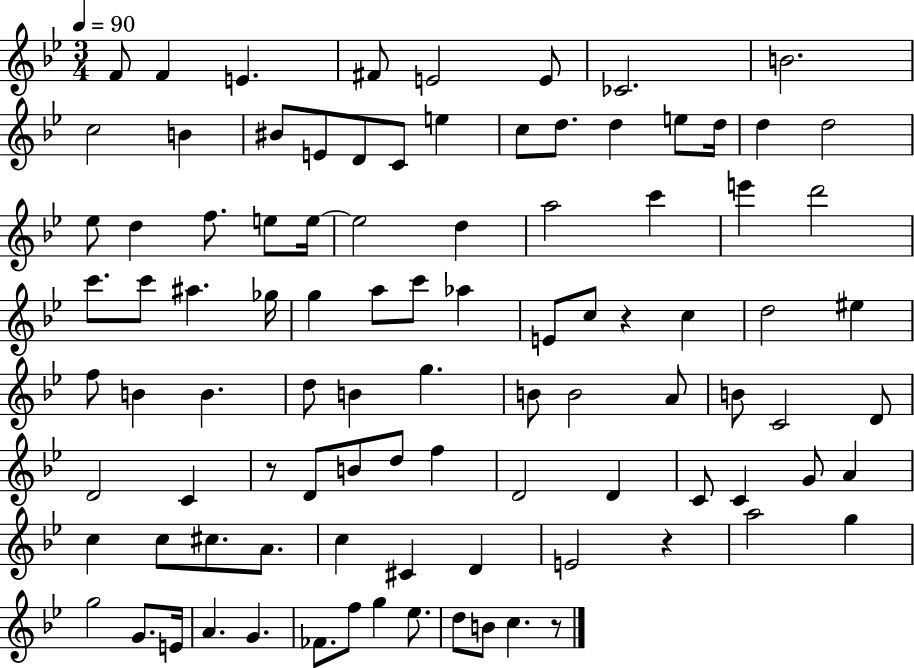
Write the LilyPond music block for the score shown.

{
  \clef treble
  \numericTimeSignature
  \time 3/4
  \key bes \major
  \tempo 4 = 90
  f'8 f'4 e'4. | fis'8 e'2 e'8 | ces'2. | b'2. | \break c''2 b'4 | bis'8 e'8 d'8 c'8 e''4 | c''8 d''8. d''4 e''8 d''16 | d''4 d''2 | \break ees''8 d''4 f''8. e''8 e''16~ | e''2 d''4 | a''2 c'''4 | e'''4 d'''2 | \break c'''8. c'''8 ais''4. ges''16 | g''4 a''8 c'''8 aes''4 | e'8 c''8 r4 c''4 | d''2 eis''4 | \break f''8 b'4 b'4. | d''8 b'4 g''4. | b'8 b'2 a'8 | b'8 c'2 d'8 | \break d'2 c'4 | r8 d'8 b'8 d''8 f''4 | d'2 d'4 | c'8 c'4 g'8 a'4 | \break c''4 c''8 cis''8. a'8. | c''4 cis'4 d'4 | e'2 r4 | a''2 g''4 | \break g''2 g'8. e'16 | a'4. g'4. | fes'8. f''8 g''4 ees''8. | d''8 b'8 c''4. r8 | \break \bar "|."
}